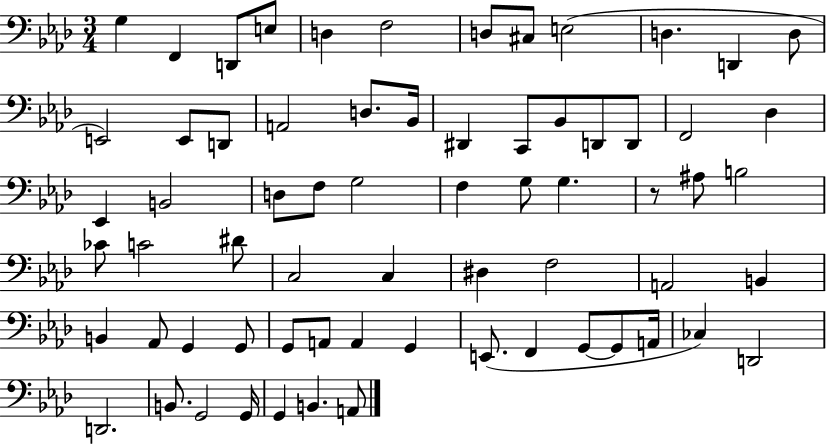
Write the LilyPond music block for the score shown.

{
  \clef bass
  \numericTimeSignature
  \time 3/4
  \key aes \major
  g4 f,4 d,8 e8 | d4 f2 | d8 cis8 e2( | d4. d,4 d8 | \break e,2) e,8 d,8 | a,2 d8. bes,16 | dis,4 c,8 bes,8 d,8 d,8 | f,2 des4 | \break ees,4 b,2 | d8 f8 g2 | f4 g8 g4. | r8 ais8 b2 | \break ces'8 c'2 dis'8 | c2 c4 | dis4 f2 | a,2 b,4 | \break b,4 aes,8 g,4 g,8 | g,8 a,8 a,4 g,4 | e,8.( f,4 g,8~ g,8 a,16 | ces4) d,2 | \break d,2. | b,8. g,2 g,16 | g,4 b,4. a,8 | \bar "|."
}